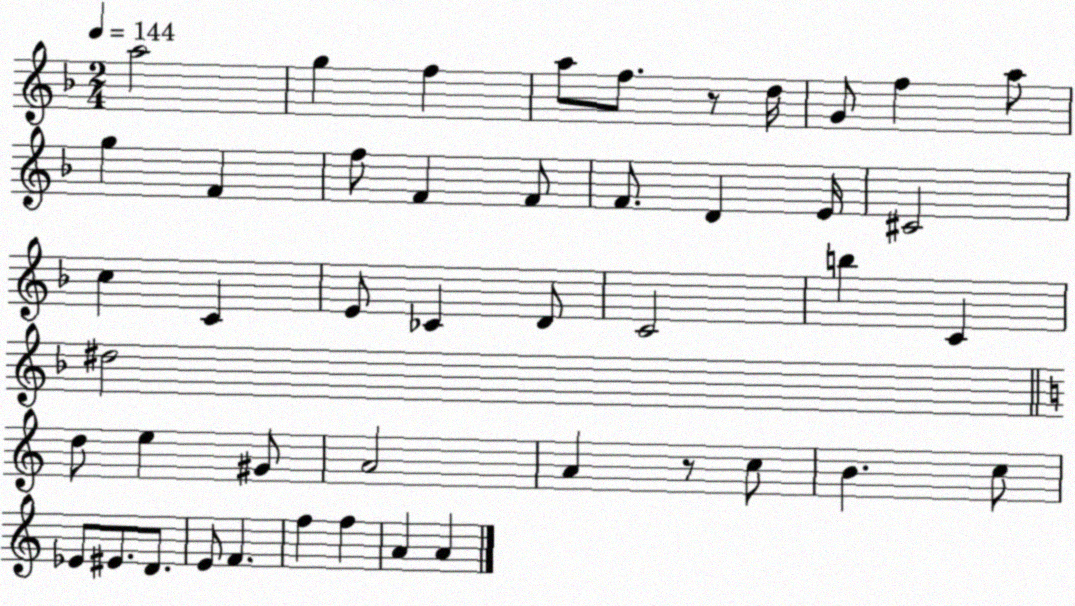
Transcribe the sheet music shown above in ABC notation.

X:1
T:
M:2/4
L:1/8
Q:1/4=144
K:F
a4 | g2 f2 | a f3/2 z d/2 | G f2 a |
g2 F2 | f F2 F | F3/2 D2 E/2 | ^C4 |
c2 C2 | E _C2 D | C4 | =b2 C2 |
^d4 ||
K:Am
d e2 ^G | A4 | A2 z c | B3 c |
_E ^E3/2 D3/2 | E F3 | f2 f2 | A2 A2 |]